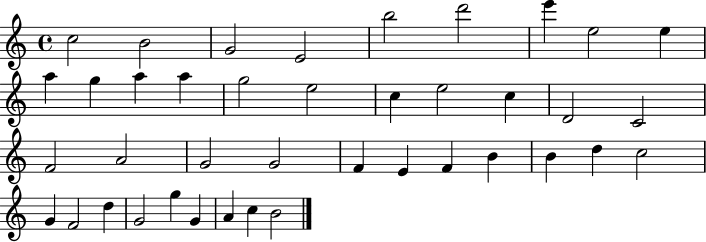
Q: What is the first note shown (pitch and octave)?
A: C5